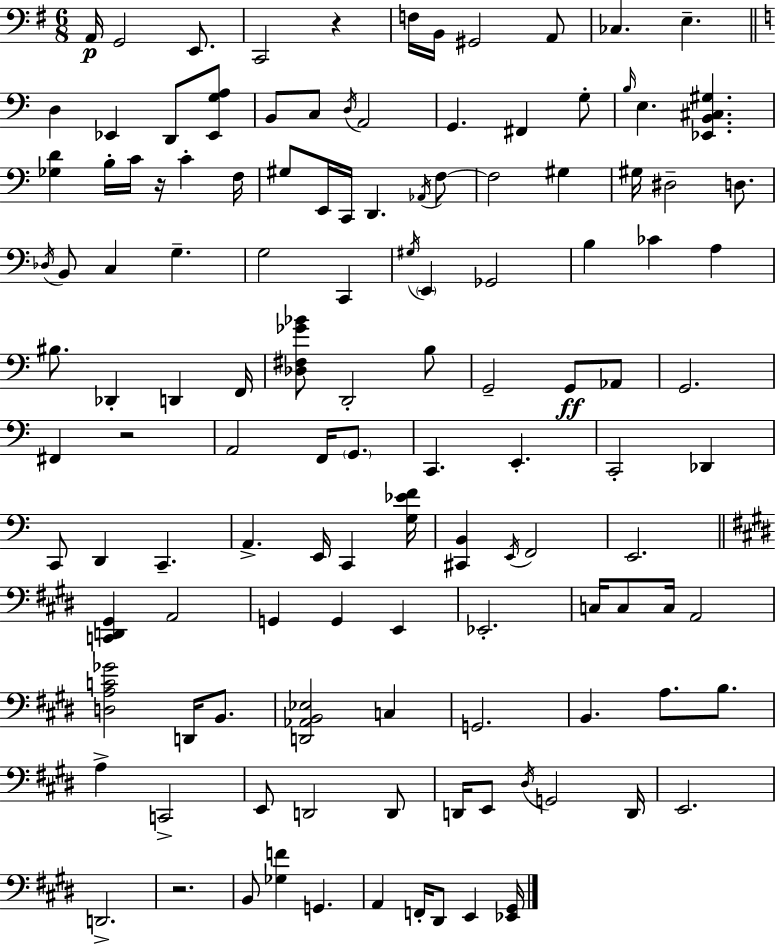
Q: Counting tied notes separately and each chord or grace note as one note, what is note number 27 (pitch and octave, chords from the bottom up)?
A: C4